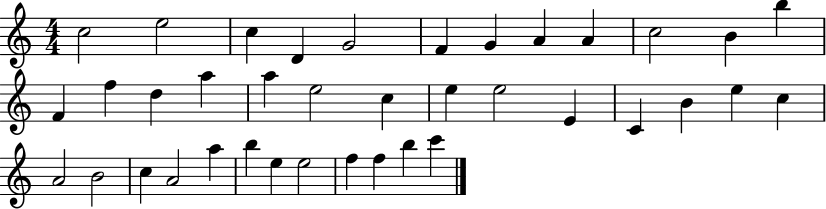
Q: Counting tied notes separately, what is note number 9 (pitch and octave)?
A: A4